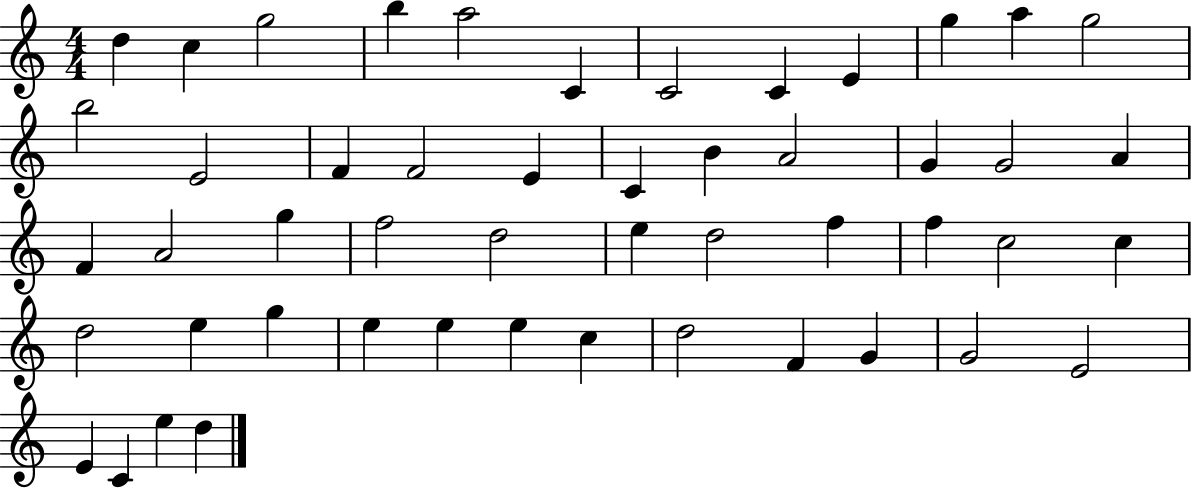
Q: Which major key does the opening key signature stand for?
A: C major